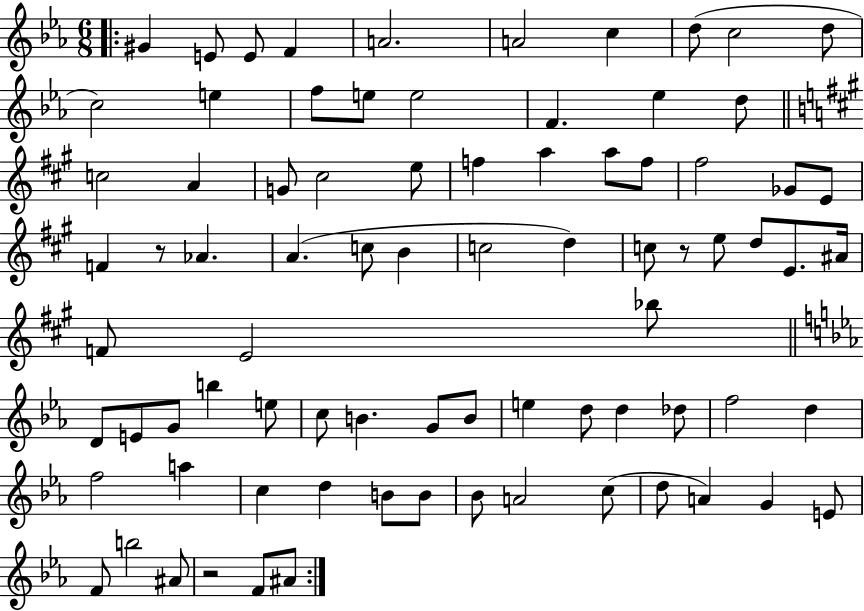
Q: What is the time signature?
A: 6/8